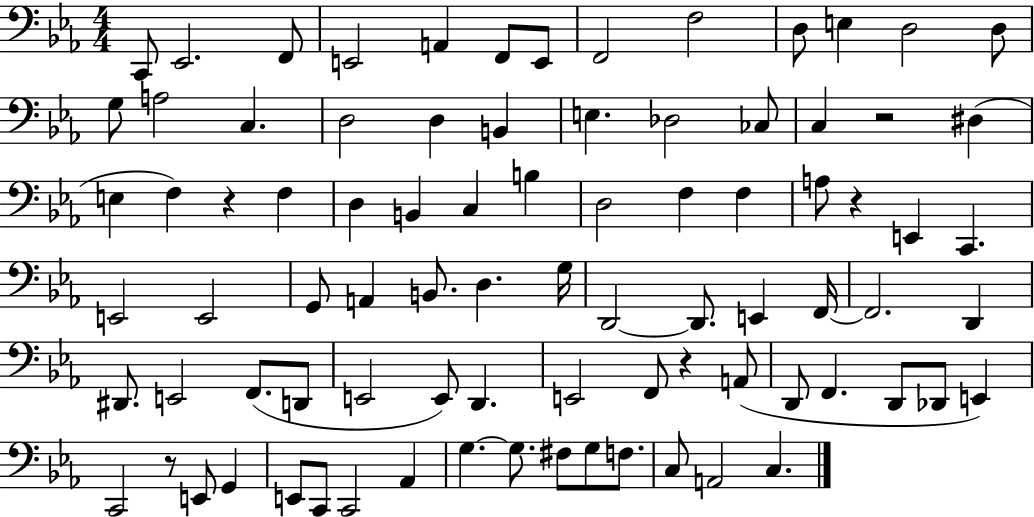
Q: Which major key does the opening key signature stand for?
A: Eb major